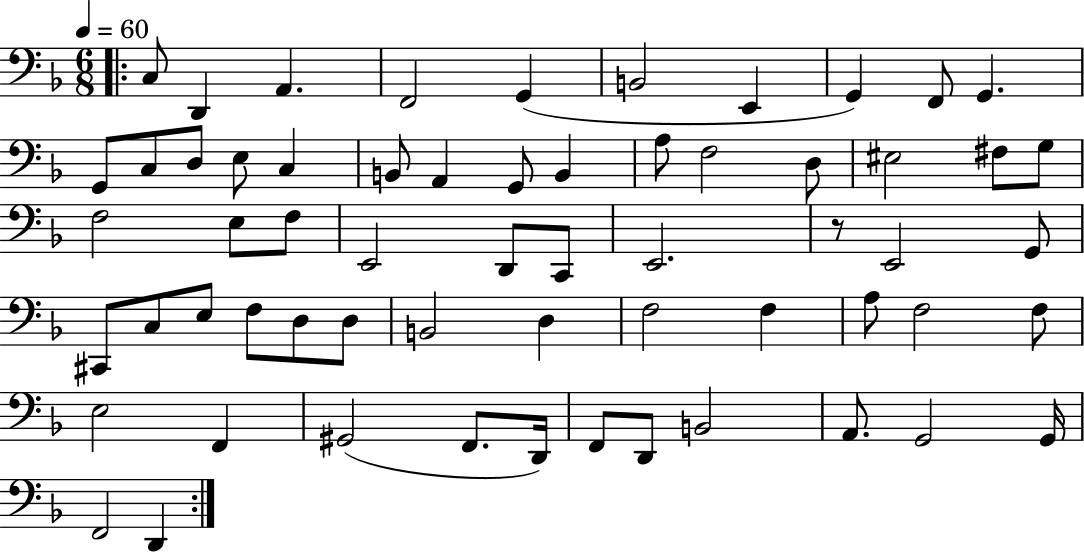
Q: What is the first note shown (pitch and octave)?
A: C3